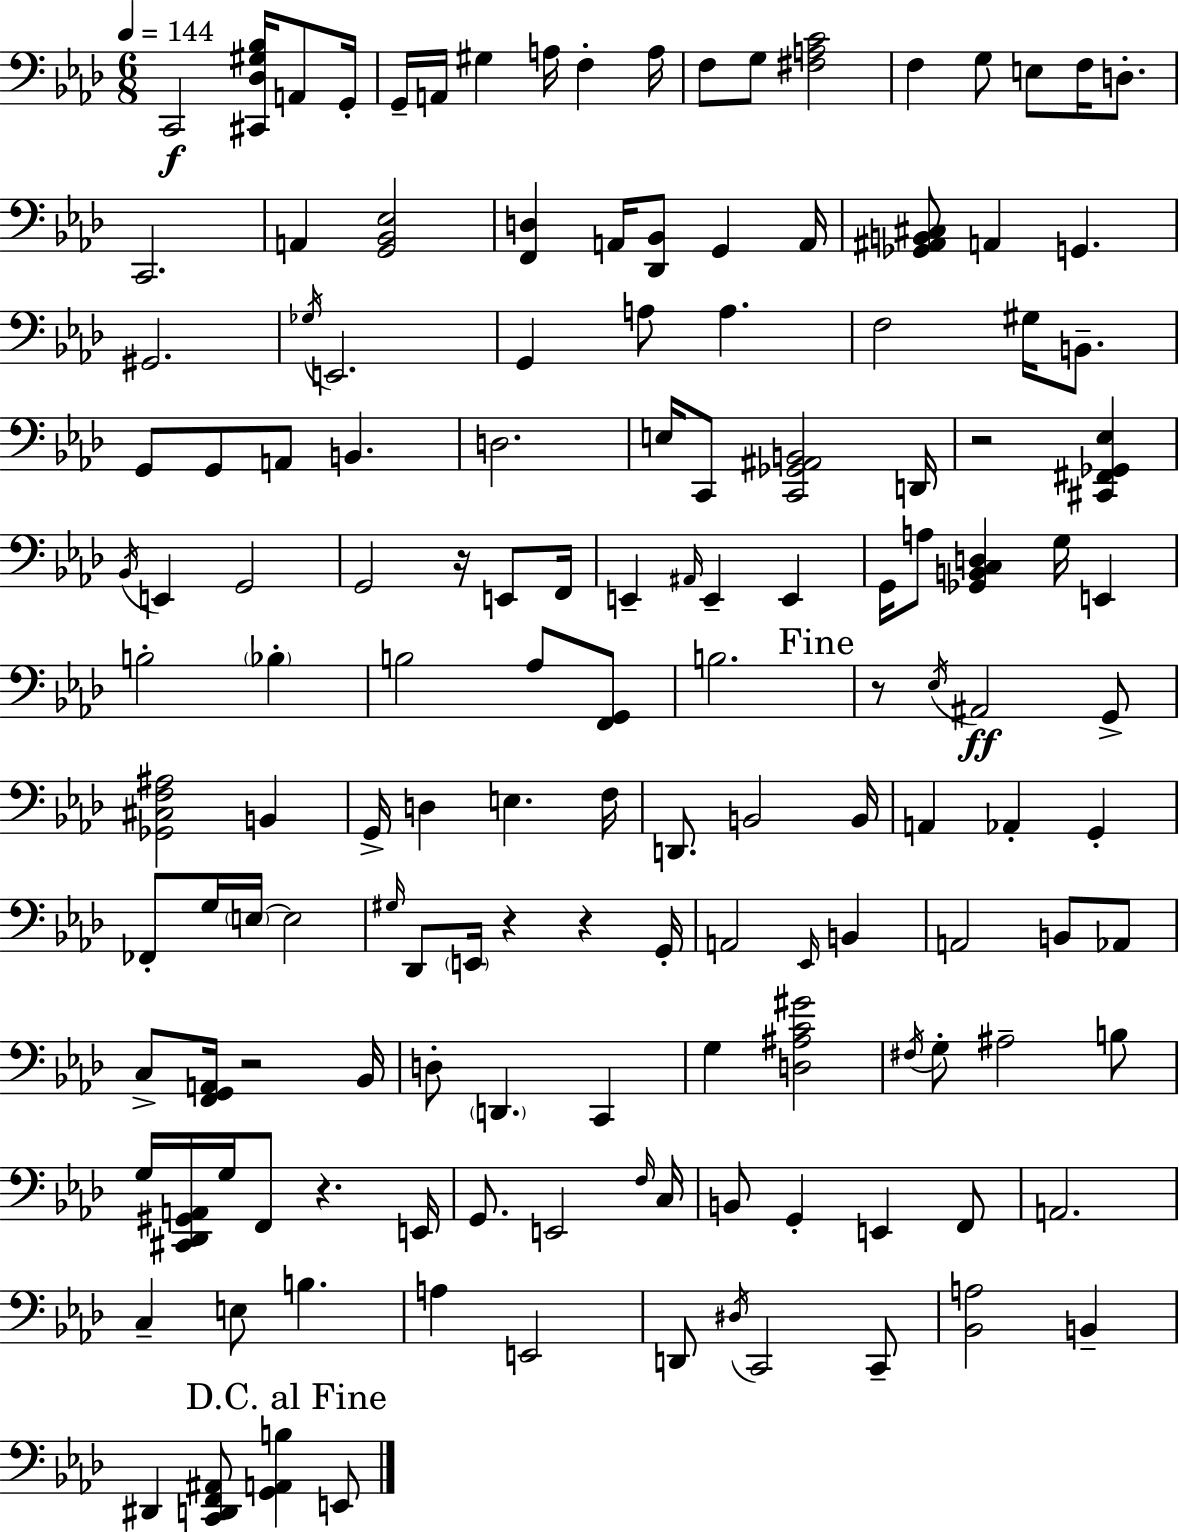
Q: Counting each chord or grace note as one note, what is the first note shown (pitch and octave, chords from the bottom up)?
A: C2